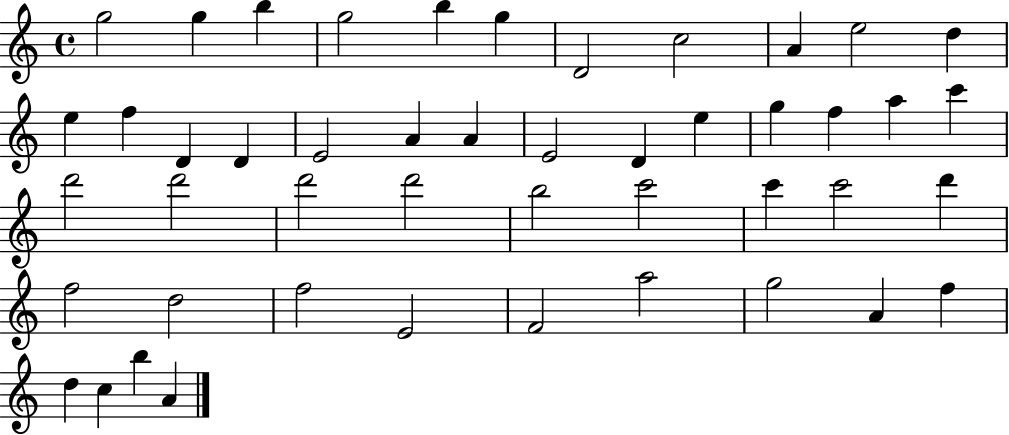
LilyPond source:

{
  \clef treble
  \time 4/4
  \defaultTimeSignature
  \key c \major
  g''2 g''4 b''4 | g''2 b''4 g''4 | d'2 c''2 | a'4 e''2 d''4 | \break e''4 f''4 d'4 d'4 | e'2 a'4 a'4 | e'2 d'4 e''4 | g''4 f''4 a''4 c'''4 | \break d'''2 d'''2 | d'''2 d'''2 | b''2 c'''2 | c'''4 c'''2 d'''4 | \break f''2 d''2 | f''2 e'2 | f'2 a''2 | g''2 a'4 f''4 | \break d''4 c''4 b''4 a'4 | \bar "|."
}